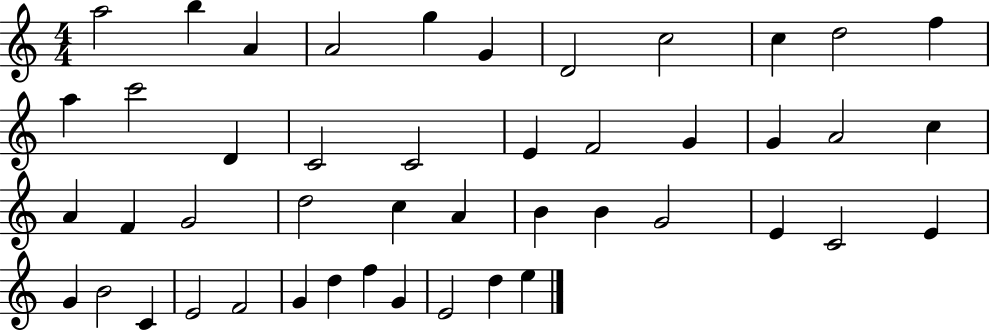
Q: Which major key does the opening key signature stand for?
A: C major